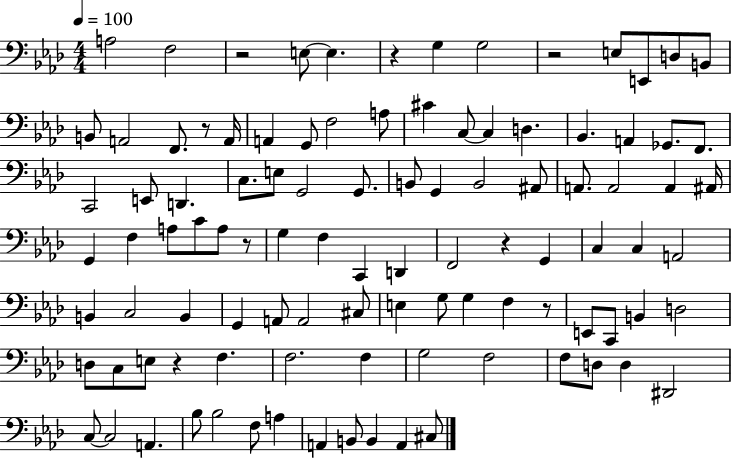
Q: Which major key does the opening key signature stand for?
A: Ab major